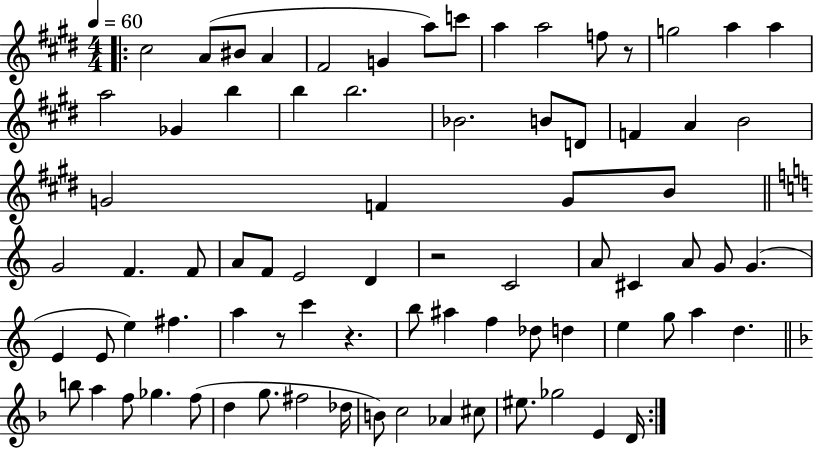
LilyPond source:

{
  \clef treble
  \numericTimeSignature
  \time 4/4
  \key e \major
  \tempo 4 = 60
  \repeat volta 2 { \bar ".|:" cis''2 a'8( bis'8 a'4 | fis'2 g'4 a''8) c'''8 | a''4 a''2 f''8 r8 | g''2 a''4 a''4 | \break a''2 ges'4 b''4 | b''4 b''2. | bes'2. b'8 d'8 | f'4 a'4 b'2 | \break g'2 f'4 g'8 b'8 | \bar "||" \break \key c \major g'2 f'4. f'8 | a'8 f'8 e'2 d'4 | r2 c'2 | a'8 cis'4 a'8 g'8 g'4.( | \break e'4 e'8 e''4) fis''4. | a''4 r8 c'''4 r4. | b''8 ais''4 f''4 des''8 d''4 | e''4 g''8 a''4 d''4. | \break \bar "||" \break \key f \major b''8 a''4 f''8 ges''4. f''8( | d''4 g''8. fis''2 des''16 | b'8) c''2 aes'4 cis''8 | eis''8. ges''2 e'4 d'16 | \break }
}